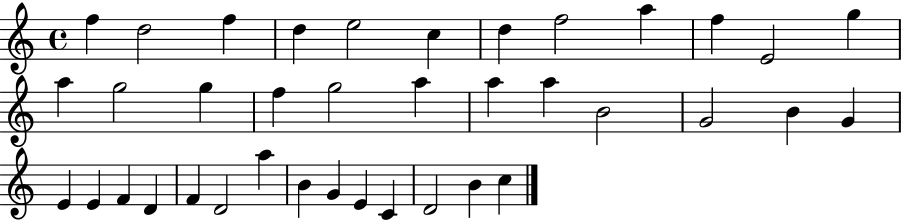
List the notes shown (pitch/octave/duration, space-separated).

F5/q D5/h F5/q D5/q E5/h C5/q D5/q F5/h A5/q F5/q E4/h G5/q A5/q G5/h G5/q F5/q G5/h A5/q A5/q A5/q B4/h G4/h B4/q G4/q E4/q E4/q F4/q D4/q F4/q D4/h A5/q B4/q G4/q E4/q C4/q D4/h B4/q C5/q